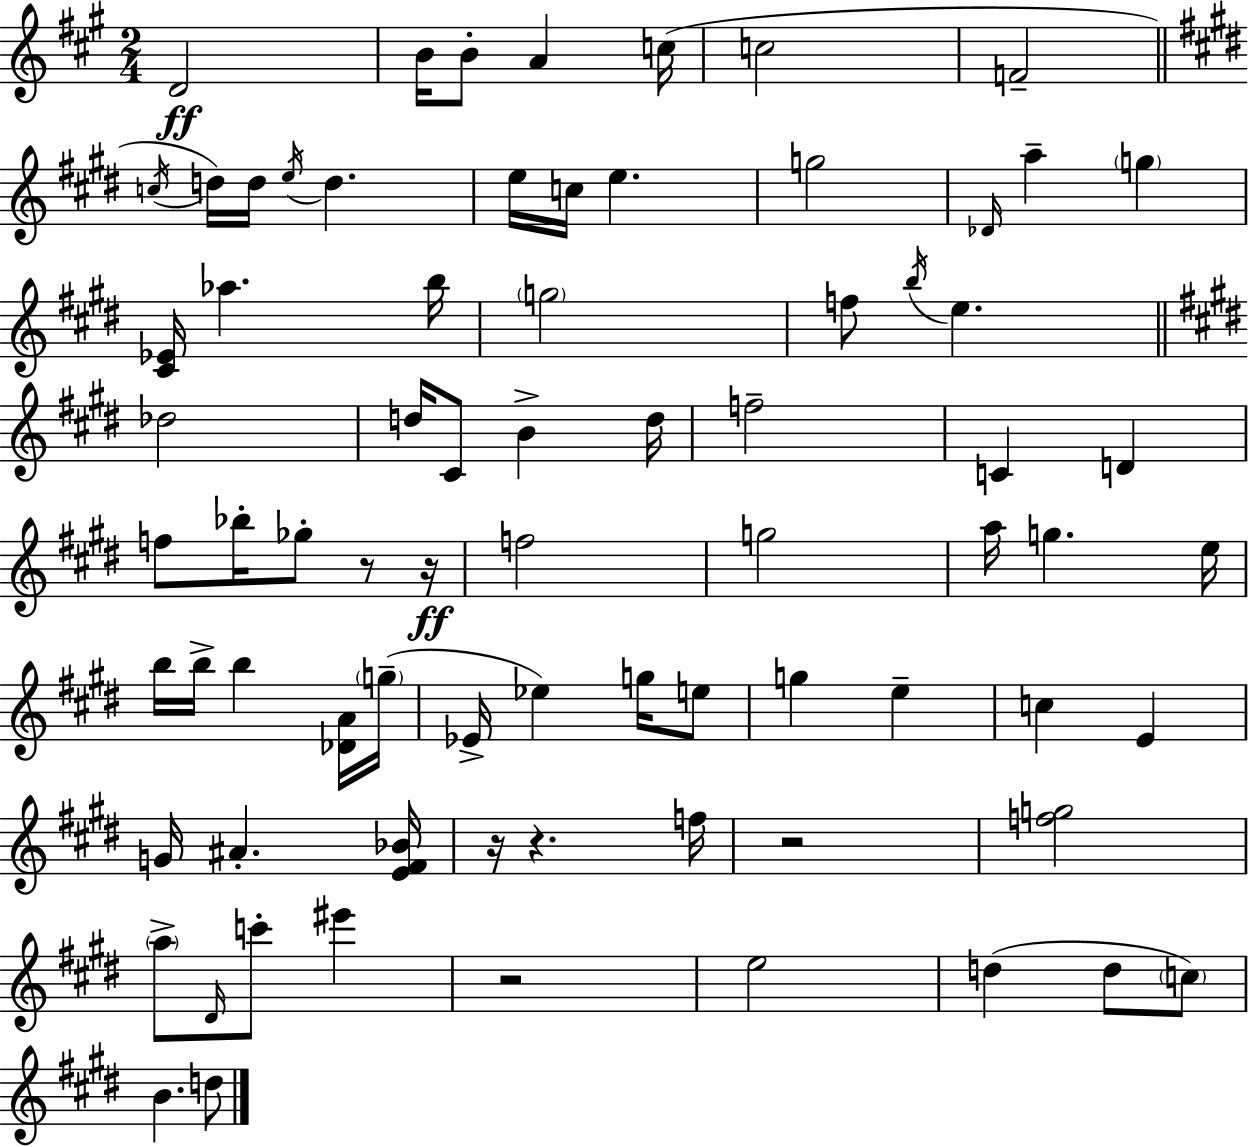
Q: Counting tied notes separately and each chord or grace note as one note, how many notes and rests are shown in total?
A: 76